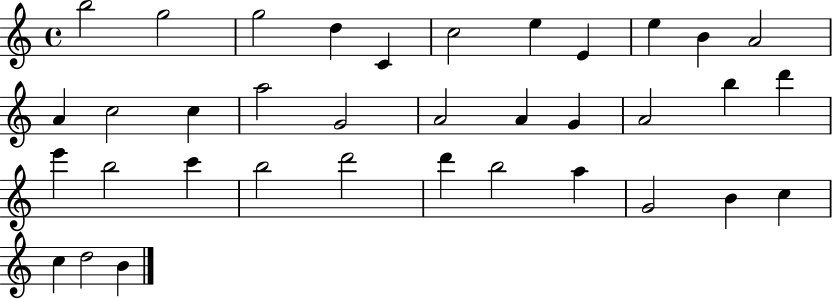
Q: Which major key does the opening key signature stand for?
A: C major